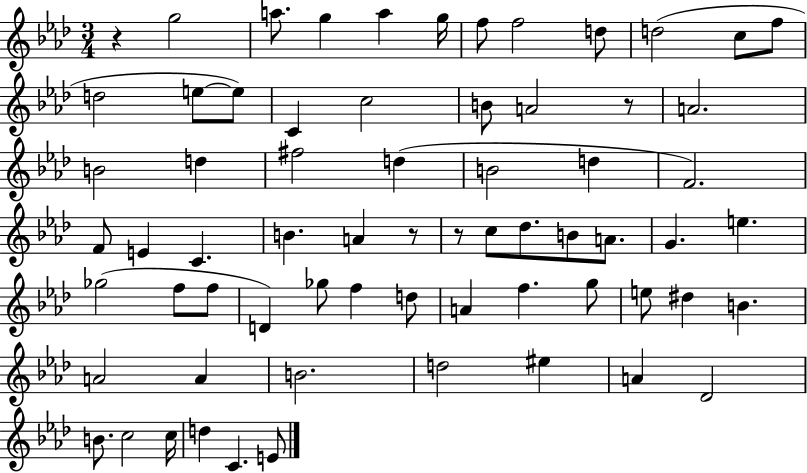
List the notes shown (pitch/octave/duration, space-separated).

R/q G5/h A5/e. G5/q A5/q G5/s F5/e F5/h D5/e D5/h C5/e F5/e D5/h E5/e E5/e C4/q C5/h B4/e A4/h R/e A4/h. B4/h D5/q F#5/h D5/q B4/h D5/q F4/h. F4/e E4/q C4/q. B4/q. A4/q R/e R/e C5/e Db5/e. B4/e A4/e. G4/q. E5/q. Gb5/h F5/e F5/e D4/q Gb5/e F5/q D5/e A4/q F5/q. G5/e E5/e D#5/q B4/q. A4/h A4/q B4/h. D5/h E#5/q A4/q Db4/h B4/e. C5/h C5/s D5/q C4/q. E4/e